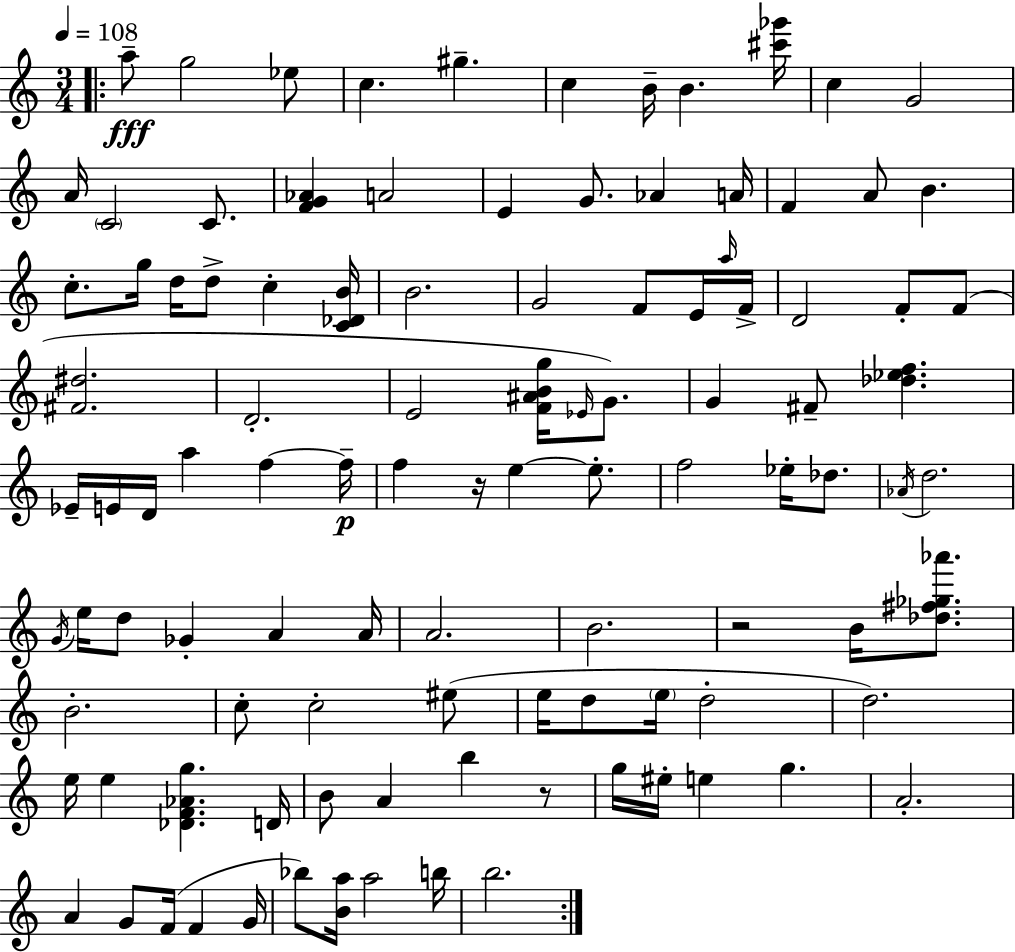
A5/e G5/h Eb5/e C5/q. G#5/q. C5/q B4/s B4/q. [C#6,Gb6]/s C5/q G4/h A4/s C4/h C4/e. [F4,G4,Ab4]/q A4/h E4/q G4/e. Ab4/q A4/s F4/q A4/e B4/q. C5/e. G5/s D5/s D5/e C5/q [C4,Db4,B4]/s B4/h. G4/h F4/e E4/s {A5/s} F4/s D4/h F4/e F4/e [F#4,D#5]/h. D4/h. E4/h [F4,A#4,B4,G5]/s {Eb4/s} G4/e. G4/q F#4/e [Db5,Eb5,F5]/q. Eb4/s E4/s D4/s A5/q F5/q F5/s F5/q R/s E5/q E5/e. F5/h Eb5/s Db5/e. {Ab4/s} D5/h. {G4/s} E5/s D5/e Gb4/q A4/q A4/s A4/h. B4/h. R/h B4/s [Db5,F#5,Gb5,Ab6]/e. B4/h. C5/e C5/h E#5/e E5/s D5/e E5/s D5/h D5/h. E5/s E5/q [Db4,F4,Ab4,G5]/q. D4/s B4/e A4/q B5/q R/e G5/s E#5/s E5/q G5/q. A4/h. A4/q G4/e F4/s F4/q G4/s Bb5/e [B4,A5]/s A5/h B5/s B5/h.